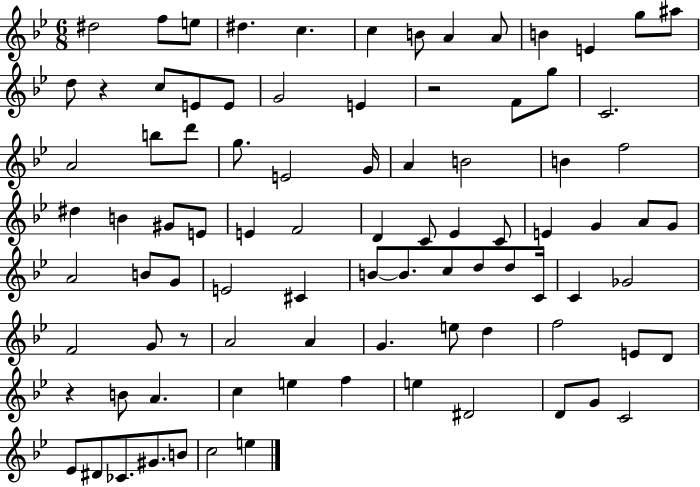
D#5/h F5/e E5/e D#5/q. C5/q. C5/q B4/e A4/q A4/e B4/q E4/q G5/e A#5/e D5/e R/q C5/e E4/e E4/e G4/h E4/q R/h F4/e G5/e C4/h. A4/h B5/e D6/e G5/e. E4/h G4/s A4/q B4/h B4/q F5/h D#5/q B4/q G#4/e E4/e E4/q F4/h D4/q C4/e Eb4/q C4/e E4/q G4/q A4/e G4/e A4/h B4/e G4/e E4/h C#4/q B4/e B4/e. C5/e D5/e D5/e C4/s C4/q Gb4/h F4/h G4/e R/e A4/h A4/q G4/q. E5/e D5/q F5/h E4/e D4/e R/q B4/e A4/q. C5/q E5/q F5/q E5/q D#4/h D4/e G4/e C4/h Eb4/e D#4/e Cb4/e. G#4/e. B4/e C5/h E5/q